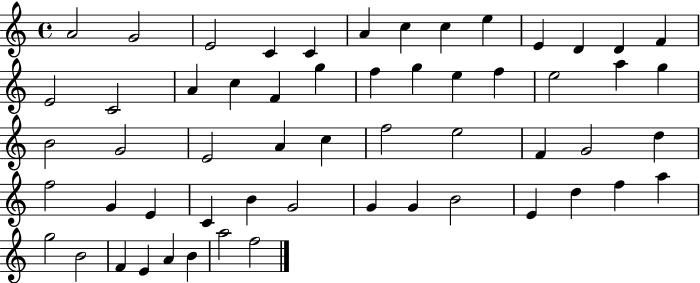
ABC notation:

X:1
T:
M:C
L:1/8
K:C
A4 G4 | E4 C2 C2 | A2 c2 c2 e2 | E2 D2 D2 F2 |
E4 C4 | A2 c2 F2 g2 | f2 g2 e2 f2 | e4 a2 g2 |
B4 G4 | E4 A2 c2 | f4 e4 | F2 G4 d2 |
f4 G2 E2 | C2 B2 G4 | G2 G2 B4 | E2 d2 f2 a2 |
g4 B4 | F2 E2 A2 B2 | a4 f4 |]